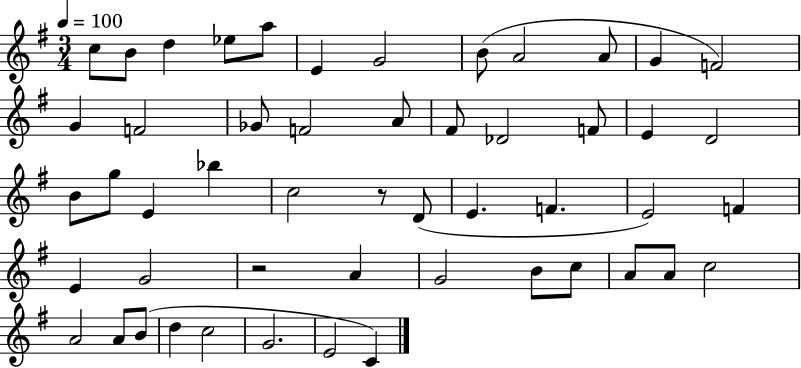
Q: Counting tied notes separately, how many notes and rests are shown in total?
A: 51